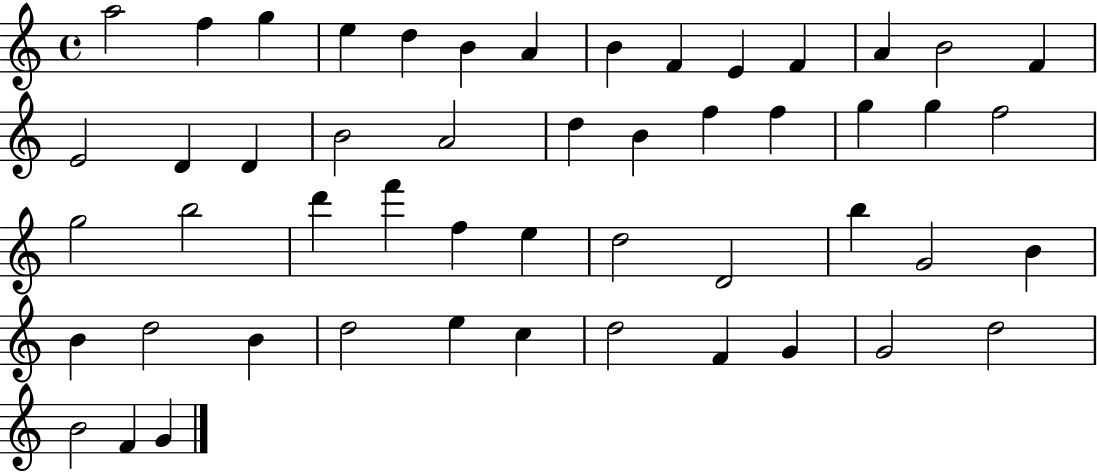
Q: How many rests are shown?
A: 0